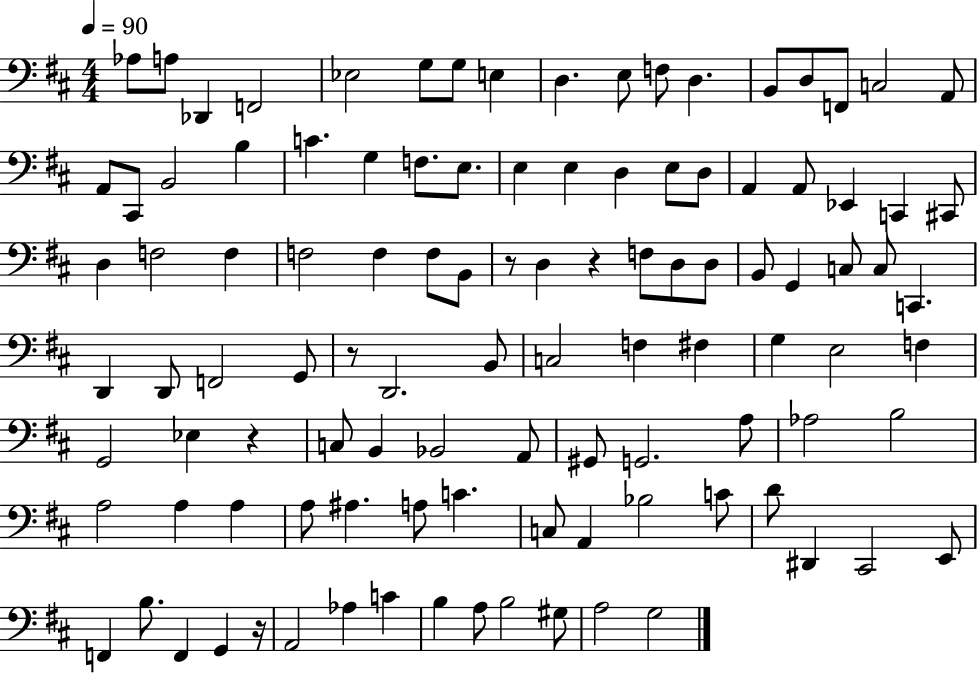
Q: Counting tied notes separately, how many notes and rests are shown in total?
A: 107